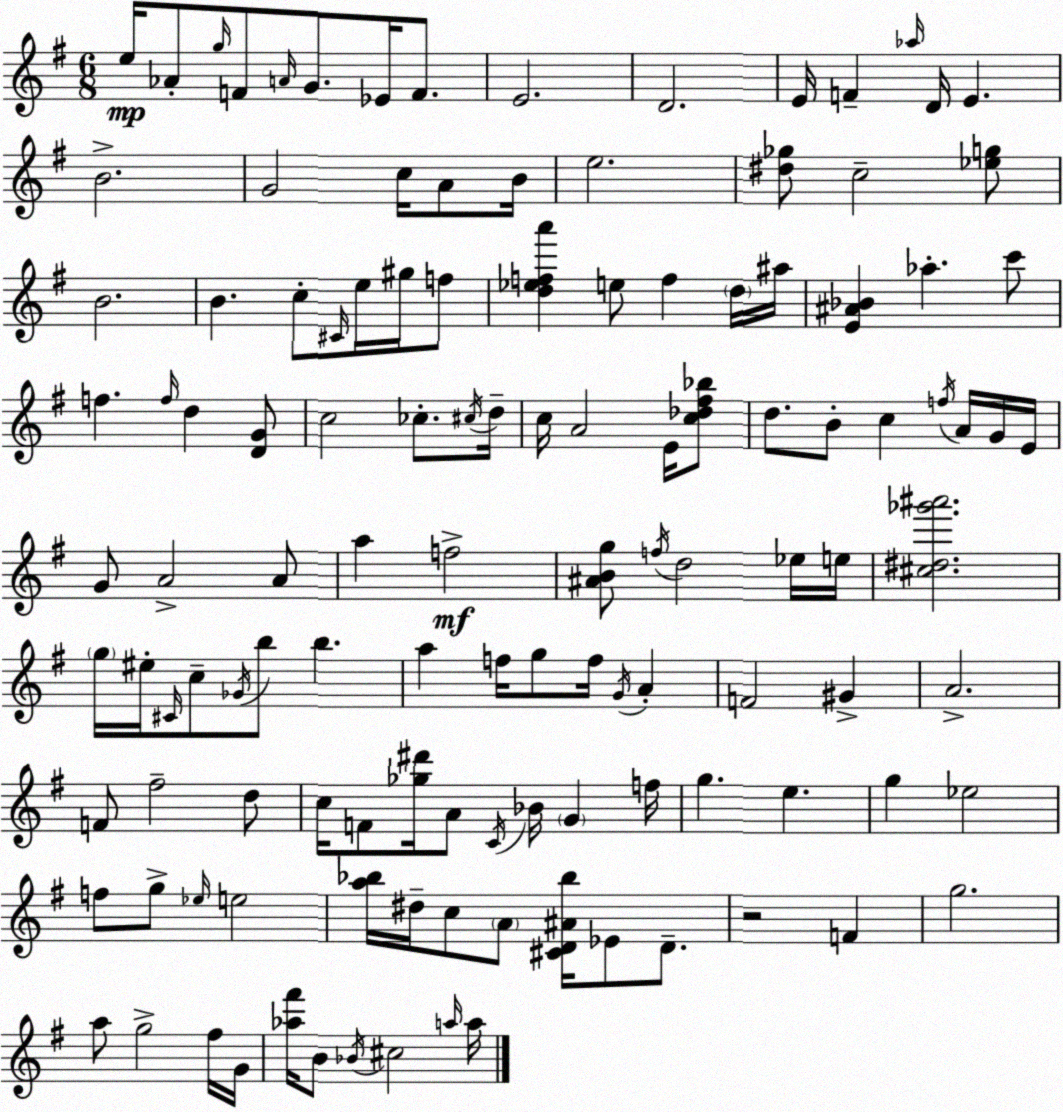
X:1
T:
M:6/8
L:1/8
K:Em
!mp!e/2 ._A {g/2} =F {=A/2} G3/2 _E/2 =F3/2 | E6 | D6 | E/2 !tenuto!=F2 {_a/2} D/2 E3 |
!accent!B6 | G4 c/2 A B/2 | e6 | [^d_g] !tenuto!c4 [_e=g] |
B6 | B3 .c {^C/2} e/2 ^g/2 =f | [d_e=fa']2 =e =f2 d/2 ^a/2 | [E^A_B]2 ._a3 c' |
=f3 {=f/2} d2 [DG] | c4 ._c3/2 {/^c/2} !tenuto!d/2 | c/2 A4 E/2 [c_df_b] | d3/2 .B c2 {/=f/2} A/2 G/2 E/2 |
G !accent!A4 A | a2 !mf!!accent!=f4 | [^ABg] {/=f/2} d4 _e/2 =e/2 | [^c^d_g'^a']6 |
g/2 .^e/2 {^C/2} !tenuto!=c {/_G/2} b b3 | a2 =f/2 g =f/2 {/G/2} .A2 | =F4 !accent!^G2 | !accent!A6 |
=F !tenuto!^f4 d | c/2 =F [_g^d']/2 A {/C/2} _B/2 =G2 =f/2 | g3 e3 | g2 _e4 |
=f !accent!g {_e/2} =e4 | [a_b]/2 !tenuto!^d/2 c A [^C=D^A_b]/2 _E !tenuto!=D3/2 | z4 =F2 | g6 |
a !accent!g4 f/2 G/2 | [_af']/2 B {/_B/2} ^c4 {=a/2} =a/2 |]